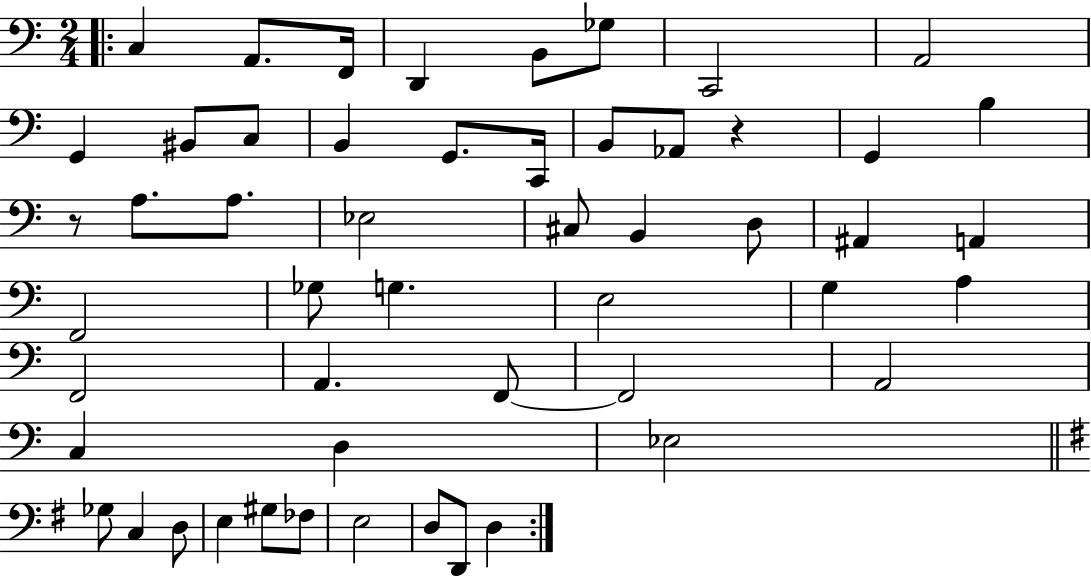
C3/q A2/e. F2/s D2/q B2/e Gb3/e C2/h A2/h G2/q B#2/e C3/e B2/q G2/e. C2/s B2/e Ab2/e R/q G2/q B3/q R/e A3/e. A3/e. Eb3/h C#3/e B2/q D3/e A#2/q A2/q F2/h Gb3/e G3/q. E3/h G3/q A3/q F2/h A2/q. F2/e F2/h A2/h C3/q D3/q Eb3/h Gb3/e C3/q D3/e E3/q G#3/e Fb3/e E3/h D3/e D2/e D3/q